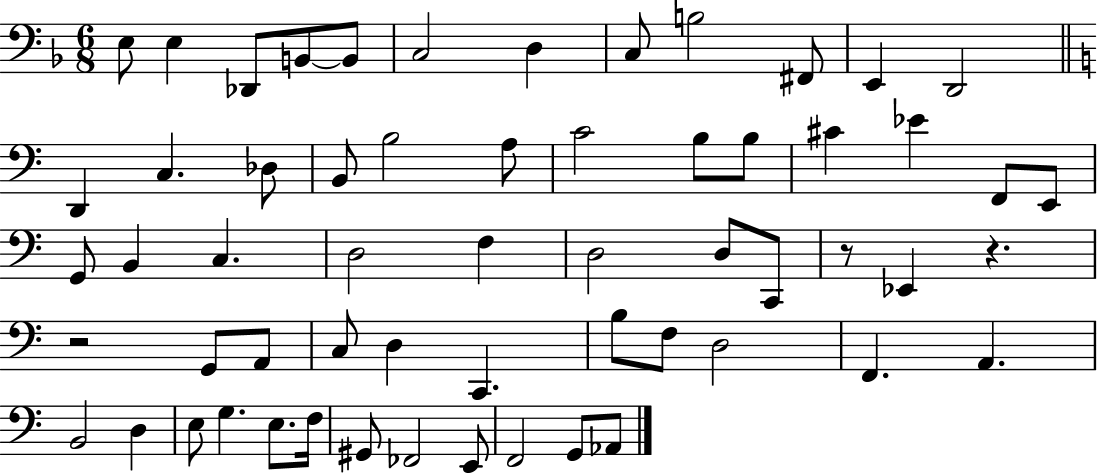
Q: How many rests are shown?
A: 3